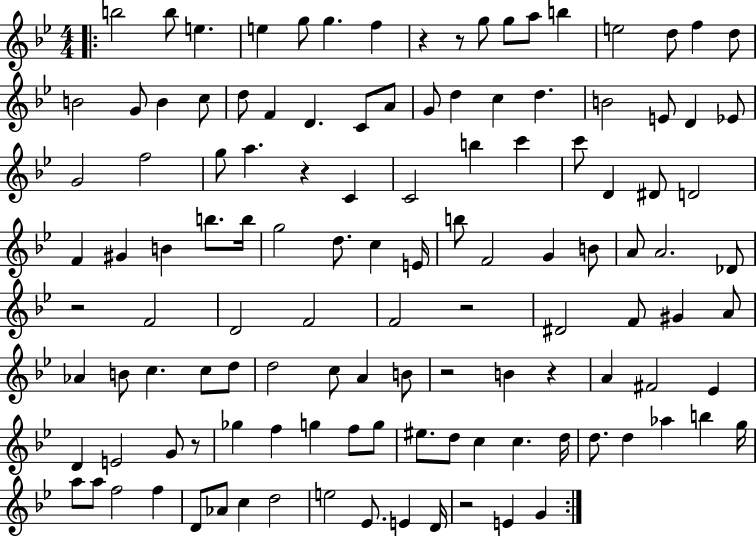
{
  \clef treble
  \numericTimeSignature
  \time 4/4
  \key bes \major
  \repeat volta 2 { \bar ".|:" b''2 b''8 e''4. | e''4 g''8 g''4. f''4 | r4 r8 g''8 g''8 a''8 b''4 | e''2 d''8 f''4 d''8 | \break b'2 g'8 b'4 c''8 | d''8 f'4 d'4. c'8 a'8 | g'8 d''4 c''4 d''4. | b'2 e'8 d'4 ees'8 | \break g'2 f''2 | g''8 a''4. r4 c'4 | c'2 b''4 c'''4 | c'''8 d'4 dis'8 d'2 | \break f'4 gis'4 b'4 b''8. b''16 | g''2 d''8. c''4 e'16 | b''8 f'2 g'4 b'8 | a'8 a'2. des'8 | \break r2 f'2 | d'2 f'2 | f'2 r2 | dis'2 f'8 gis'4 a'8 | \break aes'4 b'8 c''4. c''8 d''8 | d''2 c''8 a'4 b'8 | r2 b'4 r4 | a'4 fis'2 ees'4 | \break d'4 e'2 g'8 r8 | ges''4 f''4 g''4 f''8 g''8 | eis''8. d''8 c''4 c''4. d''16 | d''8. d''4 aes''4 b''4 g''16 | \break a''8 a''8 f''2 f''4 | d'8 aes'8 c''4 d''2 | e''2 ees'8. e'4 d'16 | r2 e'4 g'4 | \break }
}